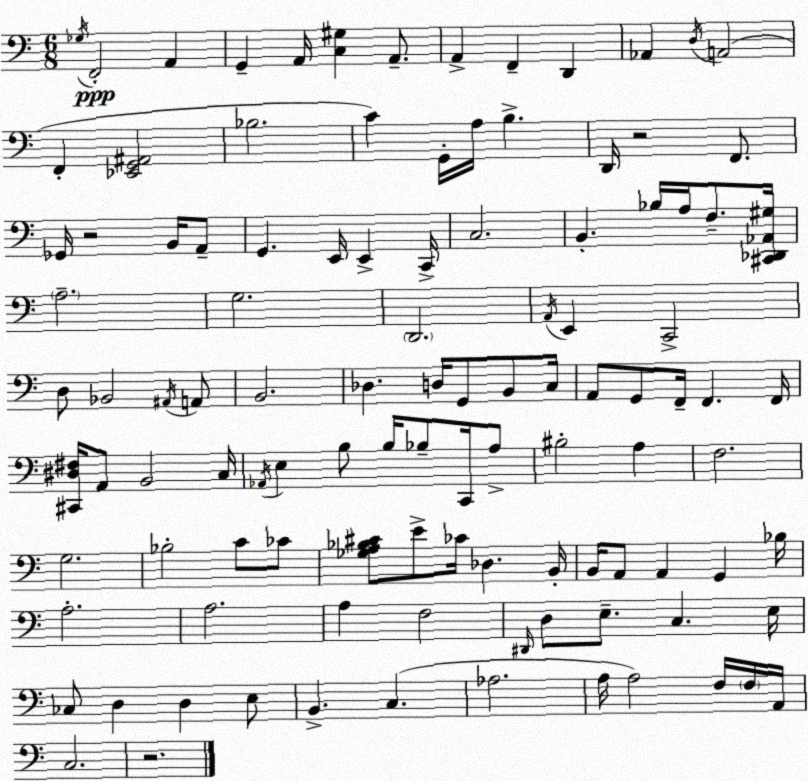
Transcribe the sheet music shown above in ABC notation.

X:1
T:
M:6/8
L:1/8
K:Am clef=bass
{/_G,/2} !ppp!.F,,4 A,,2 | !tenuto!G,,2 A,,/2 [C,^G,]2 !tenuto!A,,3/2 | !accent!A,,2 !tenuto!F,,2 D,,2 | _A,,2 {/D,/2} (=A,,4 |
.F,,2 [_E,,G,,^A,,]4 | _B,6 | C2) .G,,/2 A,/2 !accent!B,3 | D,,/2 z4 F,,3/2 |
_G,,/2 z4 B,,/2 !tenuto!A,, | G,,3 E,,/2 !accent!E,,2 !accent!C,,/2 | C,6 | .B,,3 _B,/2 A,/2 !tenuto!F,3/2 [^C,,_D,,_A,,^G,]/2 |
!tenuto!A,6 | G,6 | D,,6 | {/A,,/2} E,,2 !accent!C,,4 |
D, _B,,4 {/^A,,/2} =A,, | B,,6 | _D,3 =D,/2 G,, B,, C,/2 | A,, G,, !tenuto!F,,/2 F,,3 F,,/2 |
[^C,,^D,^F,]/2 A,, B,,4 =C,/2 | {/_A,,/2} E,2 B, B,/2 !tenuto!_B, C,,/2 !accent!=A, | .^B,4 A,2 | F,6 |
G,6 | ._B,4 C _C | [_G,A,_B,^C] !accent!E _C/2 _D,3 .=B,,/2 | B,,/2 A,, A,,2 G,,2 _B,/2 |
.A,6 | A,6 | A,2 F,4 | {^D,,/2} =D, !tenuto!E,3/2 C,3 E,/2 |
_C, D,2 D,2 E, | !accent!B,,3 (C,3 | _A,6 | A,/2 A,4) F,/2 F,/2 A,,/2 |
C,6 | z6 |]